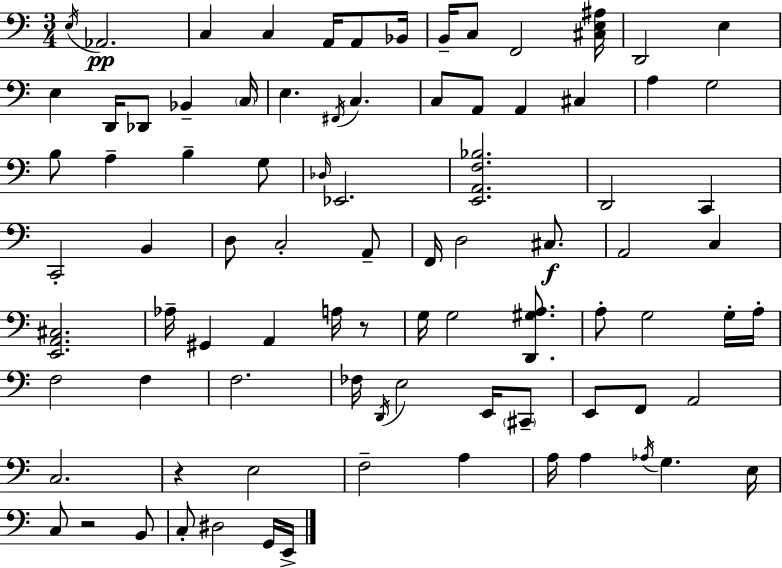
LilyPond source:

{
  \clef bass
  \numericTimeSignature
  \time 3/4
  \key a \minor
  \acciaccatura { e16 }\pp aes,2. | c4 c4 a,16 a,8 bes,16 | b,16-- c8 f,2 <cis e ais>16 | d,2 e4 | \break e4 d,16 des,8 bes,4-- \parenthesize c16 | e4. \acciaccatura { fis,16 } c4. | c8 a,8 a,4 cis4 | a4 g2 | \break b8 a4-- b4-- g8 | \grace { des16 } ees,2. | <e, a, f bes>2. | d,2 c,4 | \break c,2-. b,4 | d8 c2-. a,8-- | f,16 d2 cis8.\f | a,2 c4 | \break <e, a, cis>2. | aes16-- gis,4 a,4 a16 r8 | g16 g2 <d, gis a>8. | a8-. g2 g16-. a16-. | \break f2 f4 | f2. | fes16 \acciaccatura { d,16 } e2 e,16 \parenthesize cis,8-- | e,8 f,8 a,2 | \break c2. | r4 e2 | f2-- a4 | a16 a4 \acciaccatura { aes16 } g4. e16 | \break c8 r2 b,8 | c8-. dis2 g,16 e,16-> | \bar "|."
}